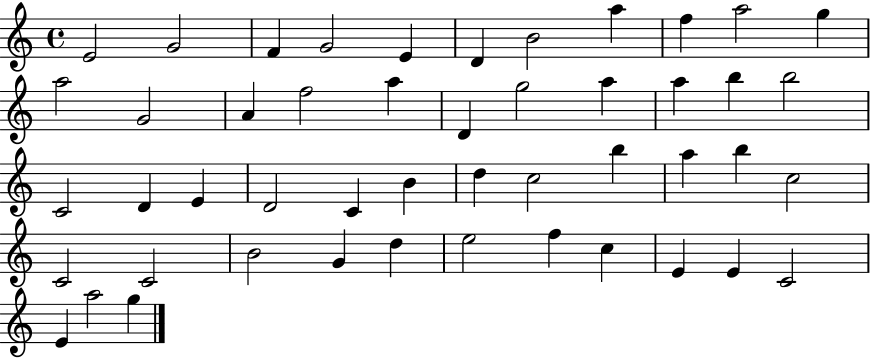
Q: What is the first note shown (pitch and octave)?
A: E4